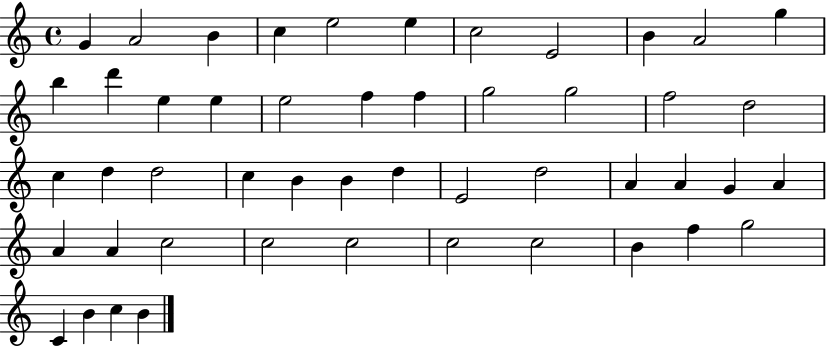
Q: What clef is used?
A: treble